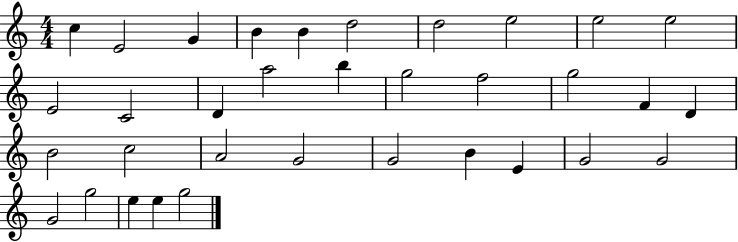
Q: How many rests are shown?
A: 0